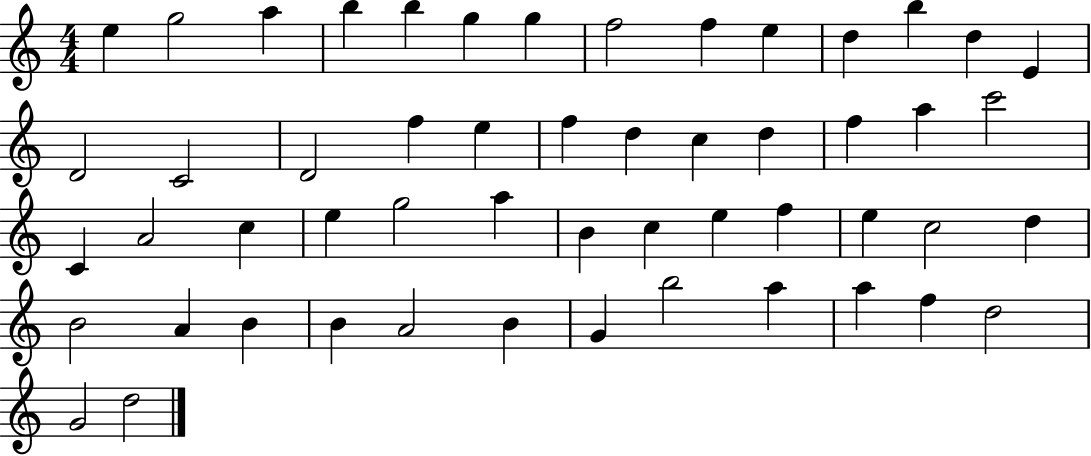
{
  \clef treble
  \numericTimeSignature
  \time 4/4
  \key c \major
  e''4 g''2 a''4 | b''4 b''4 g''4 g''4 | f''2 f''4 e''4 | d''4 b''4 d''4 e'4 | \break d'2 c'2 | d'2 f''4 e''4 | f''4 d''4 c''4 d''4 | f''4 a''4 c'''2 | \break c'4 a'2 c''4 | e''4 g''2 a''4 | b'4 c''4 e''4 f''4 | e''4 c''2 d''4 | \break b'2 a'4 b'4 | b'4 a'2 b'4 | g'4 b''2 a''4 | a''4 f''4 d''2 | \break g'2 d''2 | \bar "|."
}